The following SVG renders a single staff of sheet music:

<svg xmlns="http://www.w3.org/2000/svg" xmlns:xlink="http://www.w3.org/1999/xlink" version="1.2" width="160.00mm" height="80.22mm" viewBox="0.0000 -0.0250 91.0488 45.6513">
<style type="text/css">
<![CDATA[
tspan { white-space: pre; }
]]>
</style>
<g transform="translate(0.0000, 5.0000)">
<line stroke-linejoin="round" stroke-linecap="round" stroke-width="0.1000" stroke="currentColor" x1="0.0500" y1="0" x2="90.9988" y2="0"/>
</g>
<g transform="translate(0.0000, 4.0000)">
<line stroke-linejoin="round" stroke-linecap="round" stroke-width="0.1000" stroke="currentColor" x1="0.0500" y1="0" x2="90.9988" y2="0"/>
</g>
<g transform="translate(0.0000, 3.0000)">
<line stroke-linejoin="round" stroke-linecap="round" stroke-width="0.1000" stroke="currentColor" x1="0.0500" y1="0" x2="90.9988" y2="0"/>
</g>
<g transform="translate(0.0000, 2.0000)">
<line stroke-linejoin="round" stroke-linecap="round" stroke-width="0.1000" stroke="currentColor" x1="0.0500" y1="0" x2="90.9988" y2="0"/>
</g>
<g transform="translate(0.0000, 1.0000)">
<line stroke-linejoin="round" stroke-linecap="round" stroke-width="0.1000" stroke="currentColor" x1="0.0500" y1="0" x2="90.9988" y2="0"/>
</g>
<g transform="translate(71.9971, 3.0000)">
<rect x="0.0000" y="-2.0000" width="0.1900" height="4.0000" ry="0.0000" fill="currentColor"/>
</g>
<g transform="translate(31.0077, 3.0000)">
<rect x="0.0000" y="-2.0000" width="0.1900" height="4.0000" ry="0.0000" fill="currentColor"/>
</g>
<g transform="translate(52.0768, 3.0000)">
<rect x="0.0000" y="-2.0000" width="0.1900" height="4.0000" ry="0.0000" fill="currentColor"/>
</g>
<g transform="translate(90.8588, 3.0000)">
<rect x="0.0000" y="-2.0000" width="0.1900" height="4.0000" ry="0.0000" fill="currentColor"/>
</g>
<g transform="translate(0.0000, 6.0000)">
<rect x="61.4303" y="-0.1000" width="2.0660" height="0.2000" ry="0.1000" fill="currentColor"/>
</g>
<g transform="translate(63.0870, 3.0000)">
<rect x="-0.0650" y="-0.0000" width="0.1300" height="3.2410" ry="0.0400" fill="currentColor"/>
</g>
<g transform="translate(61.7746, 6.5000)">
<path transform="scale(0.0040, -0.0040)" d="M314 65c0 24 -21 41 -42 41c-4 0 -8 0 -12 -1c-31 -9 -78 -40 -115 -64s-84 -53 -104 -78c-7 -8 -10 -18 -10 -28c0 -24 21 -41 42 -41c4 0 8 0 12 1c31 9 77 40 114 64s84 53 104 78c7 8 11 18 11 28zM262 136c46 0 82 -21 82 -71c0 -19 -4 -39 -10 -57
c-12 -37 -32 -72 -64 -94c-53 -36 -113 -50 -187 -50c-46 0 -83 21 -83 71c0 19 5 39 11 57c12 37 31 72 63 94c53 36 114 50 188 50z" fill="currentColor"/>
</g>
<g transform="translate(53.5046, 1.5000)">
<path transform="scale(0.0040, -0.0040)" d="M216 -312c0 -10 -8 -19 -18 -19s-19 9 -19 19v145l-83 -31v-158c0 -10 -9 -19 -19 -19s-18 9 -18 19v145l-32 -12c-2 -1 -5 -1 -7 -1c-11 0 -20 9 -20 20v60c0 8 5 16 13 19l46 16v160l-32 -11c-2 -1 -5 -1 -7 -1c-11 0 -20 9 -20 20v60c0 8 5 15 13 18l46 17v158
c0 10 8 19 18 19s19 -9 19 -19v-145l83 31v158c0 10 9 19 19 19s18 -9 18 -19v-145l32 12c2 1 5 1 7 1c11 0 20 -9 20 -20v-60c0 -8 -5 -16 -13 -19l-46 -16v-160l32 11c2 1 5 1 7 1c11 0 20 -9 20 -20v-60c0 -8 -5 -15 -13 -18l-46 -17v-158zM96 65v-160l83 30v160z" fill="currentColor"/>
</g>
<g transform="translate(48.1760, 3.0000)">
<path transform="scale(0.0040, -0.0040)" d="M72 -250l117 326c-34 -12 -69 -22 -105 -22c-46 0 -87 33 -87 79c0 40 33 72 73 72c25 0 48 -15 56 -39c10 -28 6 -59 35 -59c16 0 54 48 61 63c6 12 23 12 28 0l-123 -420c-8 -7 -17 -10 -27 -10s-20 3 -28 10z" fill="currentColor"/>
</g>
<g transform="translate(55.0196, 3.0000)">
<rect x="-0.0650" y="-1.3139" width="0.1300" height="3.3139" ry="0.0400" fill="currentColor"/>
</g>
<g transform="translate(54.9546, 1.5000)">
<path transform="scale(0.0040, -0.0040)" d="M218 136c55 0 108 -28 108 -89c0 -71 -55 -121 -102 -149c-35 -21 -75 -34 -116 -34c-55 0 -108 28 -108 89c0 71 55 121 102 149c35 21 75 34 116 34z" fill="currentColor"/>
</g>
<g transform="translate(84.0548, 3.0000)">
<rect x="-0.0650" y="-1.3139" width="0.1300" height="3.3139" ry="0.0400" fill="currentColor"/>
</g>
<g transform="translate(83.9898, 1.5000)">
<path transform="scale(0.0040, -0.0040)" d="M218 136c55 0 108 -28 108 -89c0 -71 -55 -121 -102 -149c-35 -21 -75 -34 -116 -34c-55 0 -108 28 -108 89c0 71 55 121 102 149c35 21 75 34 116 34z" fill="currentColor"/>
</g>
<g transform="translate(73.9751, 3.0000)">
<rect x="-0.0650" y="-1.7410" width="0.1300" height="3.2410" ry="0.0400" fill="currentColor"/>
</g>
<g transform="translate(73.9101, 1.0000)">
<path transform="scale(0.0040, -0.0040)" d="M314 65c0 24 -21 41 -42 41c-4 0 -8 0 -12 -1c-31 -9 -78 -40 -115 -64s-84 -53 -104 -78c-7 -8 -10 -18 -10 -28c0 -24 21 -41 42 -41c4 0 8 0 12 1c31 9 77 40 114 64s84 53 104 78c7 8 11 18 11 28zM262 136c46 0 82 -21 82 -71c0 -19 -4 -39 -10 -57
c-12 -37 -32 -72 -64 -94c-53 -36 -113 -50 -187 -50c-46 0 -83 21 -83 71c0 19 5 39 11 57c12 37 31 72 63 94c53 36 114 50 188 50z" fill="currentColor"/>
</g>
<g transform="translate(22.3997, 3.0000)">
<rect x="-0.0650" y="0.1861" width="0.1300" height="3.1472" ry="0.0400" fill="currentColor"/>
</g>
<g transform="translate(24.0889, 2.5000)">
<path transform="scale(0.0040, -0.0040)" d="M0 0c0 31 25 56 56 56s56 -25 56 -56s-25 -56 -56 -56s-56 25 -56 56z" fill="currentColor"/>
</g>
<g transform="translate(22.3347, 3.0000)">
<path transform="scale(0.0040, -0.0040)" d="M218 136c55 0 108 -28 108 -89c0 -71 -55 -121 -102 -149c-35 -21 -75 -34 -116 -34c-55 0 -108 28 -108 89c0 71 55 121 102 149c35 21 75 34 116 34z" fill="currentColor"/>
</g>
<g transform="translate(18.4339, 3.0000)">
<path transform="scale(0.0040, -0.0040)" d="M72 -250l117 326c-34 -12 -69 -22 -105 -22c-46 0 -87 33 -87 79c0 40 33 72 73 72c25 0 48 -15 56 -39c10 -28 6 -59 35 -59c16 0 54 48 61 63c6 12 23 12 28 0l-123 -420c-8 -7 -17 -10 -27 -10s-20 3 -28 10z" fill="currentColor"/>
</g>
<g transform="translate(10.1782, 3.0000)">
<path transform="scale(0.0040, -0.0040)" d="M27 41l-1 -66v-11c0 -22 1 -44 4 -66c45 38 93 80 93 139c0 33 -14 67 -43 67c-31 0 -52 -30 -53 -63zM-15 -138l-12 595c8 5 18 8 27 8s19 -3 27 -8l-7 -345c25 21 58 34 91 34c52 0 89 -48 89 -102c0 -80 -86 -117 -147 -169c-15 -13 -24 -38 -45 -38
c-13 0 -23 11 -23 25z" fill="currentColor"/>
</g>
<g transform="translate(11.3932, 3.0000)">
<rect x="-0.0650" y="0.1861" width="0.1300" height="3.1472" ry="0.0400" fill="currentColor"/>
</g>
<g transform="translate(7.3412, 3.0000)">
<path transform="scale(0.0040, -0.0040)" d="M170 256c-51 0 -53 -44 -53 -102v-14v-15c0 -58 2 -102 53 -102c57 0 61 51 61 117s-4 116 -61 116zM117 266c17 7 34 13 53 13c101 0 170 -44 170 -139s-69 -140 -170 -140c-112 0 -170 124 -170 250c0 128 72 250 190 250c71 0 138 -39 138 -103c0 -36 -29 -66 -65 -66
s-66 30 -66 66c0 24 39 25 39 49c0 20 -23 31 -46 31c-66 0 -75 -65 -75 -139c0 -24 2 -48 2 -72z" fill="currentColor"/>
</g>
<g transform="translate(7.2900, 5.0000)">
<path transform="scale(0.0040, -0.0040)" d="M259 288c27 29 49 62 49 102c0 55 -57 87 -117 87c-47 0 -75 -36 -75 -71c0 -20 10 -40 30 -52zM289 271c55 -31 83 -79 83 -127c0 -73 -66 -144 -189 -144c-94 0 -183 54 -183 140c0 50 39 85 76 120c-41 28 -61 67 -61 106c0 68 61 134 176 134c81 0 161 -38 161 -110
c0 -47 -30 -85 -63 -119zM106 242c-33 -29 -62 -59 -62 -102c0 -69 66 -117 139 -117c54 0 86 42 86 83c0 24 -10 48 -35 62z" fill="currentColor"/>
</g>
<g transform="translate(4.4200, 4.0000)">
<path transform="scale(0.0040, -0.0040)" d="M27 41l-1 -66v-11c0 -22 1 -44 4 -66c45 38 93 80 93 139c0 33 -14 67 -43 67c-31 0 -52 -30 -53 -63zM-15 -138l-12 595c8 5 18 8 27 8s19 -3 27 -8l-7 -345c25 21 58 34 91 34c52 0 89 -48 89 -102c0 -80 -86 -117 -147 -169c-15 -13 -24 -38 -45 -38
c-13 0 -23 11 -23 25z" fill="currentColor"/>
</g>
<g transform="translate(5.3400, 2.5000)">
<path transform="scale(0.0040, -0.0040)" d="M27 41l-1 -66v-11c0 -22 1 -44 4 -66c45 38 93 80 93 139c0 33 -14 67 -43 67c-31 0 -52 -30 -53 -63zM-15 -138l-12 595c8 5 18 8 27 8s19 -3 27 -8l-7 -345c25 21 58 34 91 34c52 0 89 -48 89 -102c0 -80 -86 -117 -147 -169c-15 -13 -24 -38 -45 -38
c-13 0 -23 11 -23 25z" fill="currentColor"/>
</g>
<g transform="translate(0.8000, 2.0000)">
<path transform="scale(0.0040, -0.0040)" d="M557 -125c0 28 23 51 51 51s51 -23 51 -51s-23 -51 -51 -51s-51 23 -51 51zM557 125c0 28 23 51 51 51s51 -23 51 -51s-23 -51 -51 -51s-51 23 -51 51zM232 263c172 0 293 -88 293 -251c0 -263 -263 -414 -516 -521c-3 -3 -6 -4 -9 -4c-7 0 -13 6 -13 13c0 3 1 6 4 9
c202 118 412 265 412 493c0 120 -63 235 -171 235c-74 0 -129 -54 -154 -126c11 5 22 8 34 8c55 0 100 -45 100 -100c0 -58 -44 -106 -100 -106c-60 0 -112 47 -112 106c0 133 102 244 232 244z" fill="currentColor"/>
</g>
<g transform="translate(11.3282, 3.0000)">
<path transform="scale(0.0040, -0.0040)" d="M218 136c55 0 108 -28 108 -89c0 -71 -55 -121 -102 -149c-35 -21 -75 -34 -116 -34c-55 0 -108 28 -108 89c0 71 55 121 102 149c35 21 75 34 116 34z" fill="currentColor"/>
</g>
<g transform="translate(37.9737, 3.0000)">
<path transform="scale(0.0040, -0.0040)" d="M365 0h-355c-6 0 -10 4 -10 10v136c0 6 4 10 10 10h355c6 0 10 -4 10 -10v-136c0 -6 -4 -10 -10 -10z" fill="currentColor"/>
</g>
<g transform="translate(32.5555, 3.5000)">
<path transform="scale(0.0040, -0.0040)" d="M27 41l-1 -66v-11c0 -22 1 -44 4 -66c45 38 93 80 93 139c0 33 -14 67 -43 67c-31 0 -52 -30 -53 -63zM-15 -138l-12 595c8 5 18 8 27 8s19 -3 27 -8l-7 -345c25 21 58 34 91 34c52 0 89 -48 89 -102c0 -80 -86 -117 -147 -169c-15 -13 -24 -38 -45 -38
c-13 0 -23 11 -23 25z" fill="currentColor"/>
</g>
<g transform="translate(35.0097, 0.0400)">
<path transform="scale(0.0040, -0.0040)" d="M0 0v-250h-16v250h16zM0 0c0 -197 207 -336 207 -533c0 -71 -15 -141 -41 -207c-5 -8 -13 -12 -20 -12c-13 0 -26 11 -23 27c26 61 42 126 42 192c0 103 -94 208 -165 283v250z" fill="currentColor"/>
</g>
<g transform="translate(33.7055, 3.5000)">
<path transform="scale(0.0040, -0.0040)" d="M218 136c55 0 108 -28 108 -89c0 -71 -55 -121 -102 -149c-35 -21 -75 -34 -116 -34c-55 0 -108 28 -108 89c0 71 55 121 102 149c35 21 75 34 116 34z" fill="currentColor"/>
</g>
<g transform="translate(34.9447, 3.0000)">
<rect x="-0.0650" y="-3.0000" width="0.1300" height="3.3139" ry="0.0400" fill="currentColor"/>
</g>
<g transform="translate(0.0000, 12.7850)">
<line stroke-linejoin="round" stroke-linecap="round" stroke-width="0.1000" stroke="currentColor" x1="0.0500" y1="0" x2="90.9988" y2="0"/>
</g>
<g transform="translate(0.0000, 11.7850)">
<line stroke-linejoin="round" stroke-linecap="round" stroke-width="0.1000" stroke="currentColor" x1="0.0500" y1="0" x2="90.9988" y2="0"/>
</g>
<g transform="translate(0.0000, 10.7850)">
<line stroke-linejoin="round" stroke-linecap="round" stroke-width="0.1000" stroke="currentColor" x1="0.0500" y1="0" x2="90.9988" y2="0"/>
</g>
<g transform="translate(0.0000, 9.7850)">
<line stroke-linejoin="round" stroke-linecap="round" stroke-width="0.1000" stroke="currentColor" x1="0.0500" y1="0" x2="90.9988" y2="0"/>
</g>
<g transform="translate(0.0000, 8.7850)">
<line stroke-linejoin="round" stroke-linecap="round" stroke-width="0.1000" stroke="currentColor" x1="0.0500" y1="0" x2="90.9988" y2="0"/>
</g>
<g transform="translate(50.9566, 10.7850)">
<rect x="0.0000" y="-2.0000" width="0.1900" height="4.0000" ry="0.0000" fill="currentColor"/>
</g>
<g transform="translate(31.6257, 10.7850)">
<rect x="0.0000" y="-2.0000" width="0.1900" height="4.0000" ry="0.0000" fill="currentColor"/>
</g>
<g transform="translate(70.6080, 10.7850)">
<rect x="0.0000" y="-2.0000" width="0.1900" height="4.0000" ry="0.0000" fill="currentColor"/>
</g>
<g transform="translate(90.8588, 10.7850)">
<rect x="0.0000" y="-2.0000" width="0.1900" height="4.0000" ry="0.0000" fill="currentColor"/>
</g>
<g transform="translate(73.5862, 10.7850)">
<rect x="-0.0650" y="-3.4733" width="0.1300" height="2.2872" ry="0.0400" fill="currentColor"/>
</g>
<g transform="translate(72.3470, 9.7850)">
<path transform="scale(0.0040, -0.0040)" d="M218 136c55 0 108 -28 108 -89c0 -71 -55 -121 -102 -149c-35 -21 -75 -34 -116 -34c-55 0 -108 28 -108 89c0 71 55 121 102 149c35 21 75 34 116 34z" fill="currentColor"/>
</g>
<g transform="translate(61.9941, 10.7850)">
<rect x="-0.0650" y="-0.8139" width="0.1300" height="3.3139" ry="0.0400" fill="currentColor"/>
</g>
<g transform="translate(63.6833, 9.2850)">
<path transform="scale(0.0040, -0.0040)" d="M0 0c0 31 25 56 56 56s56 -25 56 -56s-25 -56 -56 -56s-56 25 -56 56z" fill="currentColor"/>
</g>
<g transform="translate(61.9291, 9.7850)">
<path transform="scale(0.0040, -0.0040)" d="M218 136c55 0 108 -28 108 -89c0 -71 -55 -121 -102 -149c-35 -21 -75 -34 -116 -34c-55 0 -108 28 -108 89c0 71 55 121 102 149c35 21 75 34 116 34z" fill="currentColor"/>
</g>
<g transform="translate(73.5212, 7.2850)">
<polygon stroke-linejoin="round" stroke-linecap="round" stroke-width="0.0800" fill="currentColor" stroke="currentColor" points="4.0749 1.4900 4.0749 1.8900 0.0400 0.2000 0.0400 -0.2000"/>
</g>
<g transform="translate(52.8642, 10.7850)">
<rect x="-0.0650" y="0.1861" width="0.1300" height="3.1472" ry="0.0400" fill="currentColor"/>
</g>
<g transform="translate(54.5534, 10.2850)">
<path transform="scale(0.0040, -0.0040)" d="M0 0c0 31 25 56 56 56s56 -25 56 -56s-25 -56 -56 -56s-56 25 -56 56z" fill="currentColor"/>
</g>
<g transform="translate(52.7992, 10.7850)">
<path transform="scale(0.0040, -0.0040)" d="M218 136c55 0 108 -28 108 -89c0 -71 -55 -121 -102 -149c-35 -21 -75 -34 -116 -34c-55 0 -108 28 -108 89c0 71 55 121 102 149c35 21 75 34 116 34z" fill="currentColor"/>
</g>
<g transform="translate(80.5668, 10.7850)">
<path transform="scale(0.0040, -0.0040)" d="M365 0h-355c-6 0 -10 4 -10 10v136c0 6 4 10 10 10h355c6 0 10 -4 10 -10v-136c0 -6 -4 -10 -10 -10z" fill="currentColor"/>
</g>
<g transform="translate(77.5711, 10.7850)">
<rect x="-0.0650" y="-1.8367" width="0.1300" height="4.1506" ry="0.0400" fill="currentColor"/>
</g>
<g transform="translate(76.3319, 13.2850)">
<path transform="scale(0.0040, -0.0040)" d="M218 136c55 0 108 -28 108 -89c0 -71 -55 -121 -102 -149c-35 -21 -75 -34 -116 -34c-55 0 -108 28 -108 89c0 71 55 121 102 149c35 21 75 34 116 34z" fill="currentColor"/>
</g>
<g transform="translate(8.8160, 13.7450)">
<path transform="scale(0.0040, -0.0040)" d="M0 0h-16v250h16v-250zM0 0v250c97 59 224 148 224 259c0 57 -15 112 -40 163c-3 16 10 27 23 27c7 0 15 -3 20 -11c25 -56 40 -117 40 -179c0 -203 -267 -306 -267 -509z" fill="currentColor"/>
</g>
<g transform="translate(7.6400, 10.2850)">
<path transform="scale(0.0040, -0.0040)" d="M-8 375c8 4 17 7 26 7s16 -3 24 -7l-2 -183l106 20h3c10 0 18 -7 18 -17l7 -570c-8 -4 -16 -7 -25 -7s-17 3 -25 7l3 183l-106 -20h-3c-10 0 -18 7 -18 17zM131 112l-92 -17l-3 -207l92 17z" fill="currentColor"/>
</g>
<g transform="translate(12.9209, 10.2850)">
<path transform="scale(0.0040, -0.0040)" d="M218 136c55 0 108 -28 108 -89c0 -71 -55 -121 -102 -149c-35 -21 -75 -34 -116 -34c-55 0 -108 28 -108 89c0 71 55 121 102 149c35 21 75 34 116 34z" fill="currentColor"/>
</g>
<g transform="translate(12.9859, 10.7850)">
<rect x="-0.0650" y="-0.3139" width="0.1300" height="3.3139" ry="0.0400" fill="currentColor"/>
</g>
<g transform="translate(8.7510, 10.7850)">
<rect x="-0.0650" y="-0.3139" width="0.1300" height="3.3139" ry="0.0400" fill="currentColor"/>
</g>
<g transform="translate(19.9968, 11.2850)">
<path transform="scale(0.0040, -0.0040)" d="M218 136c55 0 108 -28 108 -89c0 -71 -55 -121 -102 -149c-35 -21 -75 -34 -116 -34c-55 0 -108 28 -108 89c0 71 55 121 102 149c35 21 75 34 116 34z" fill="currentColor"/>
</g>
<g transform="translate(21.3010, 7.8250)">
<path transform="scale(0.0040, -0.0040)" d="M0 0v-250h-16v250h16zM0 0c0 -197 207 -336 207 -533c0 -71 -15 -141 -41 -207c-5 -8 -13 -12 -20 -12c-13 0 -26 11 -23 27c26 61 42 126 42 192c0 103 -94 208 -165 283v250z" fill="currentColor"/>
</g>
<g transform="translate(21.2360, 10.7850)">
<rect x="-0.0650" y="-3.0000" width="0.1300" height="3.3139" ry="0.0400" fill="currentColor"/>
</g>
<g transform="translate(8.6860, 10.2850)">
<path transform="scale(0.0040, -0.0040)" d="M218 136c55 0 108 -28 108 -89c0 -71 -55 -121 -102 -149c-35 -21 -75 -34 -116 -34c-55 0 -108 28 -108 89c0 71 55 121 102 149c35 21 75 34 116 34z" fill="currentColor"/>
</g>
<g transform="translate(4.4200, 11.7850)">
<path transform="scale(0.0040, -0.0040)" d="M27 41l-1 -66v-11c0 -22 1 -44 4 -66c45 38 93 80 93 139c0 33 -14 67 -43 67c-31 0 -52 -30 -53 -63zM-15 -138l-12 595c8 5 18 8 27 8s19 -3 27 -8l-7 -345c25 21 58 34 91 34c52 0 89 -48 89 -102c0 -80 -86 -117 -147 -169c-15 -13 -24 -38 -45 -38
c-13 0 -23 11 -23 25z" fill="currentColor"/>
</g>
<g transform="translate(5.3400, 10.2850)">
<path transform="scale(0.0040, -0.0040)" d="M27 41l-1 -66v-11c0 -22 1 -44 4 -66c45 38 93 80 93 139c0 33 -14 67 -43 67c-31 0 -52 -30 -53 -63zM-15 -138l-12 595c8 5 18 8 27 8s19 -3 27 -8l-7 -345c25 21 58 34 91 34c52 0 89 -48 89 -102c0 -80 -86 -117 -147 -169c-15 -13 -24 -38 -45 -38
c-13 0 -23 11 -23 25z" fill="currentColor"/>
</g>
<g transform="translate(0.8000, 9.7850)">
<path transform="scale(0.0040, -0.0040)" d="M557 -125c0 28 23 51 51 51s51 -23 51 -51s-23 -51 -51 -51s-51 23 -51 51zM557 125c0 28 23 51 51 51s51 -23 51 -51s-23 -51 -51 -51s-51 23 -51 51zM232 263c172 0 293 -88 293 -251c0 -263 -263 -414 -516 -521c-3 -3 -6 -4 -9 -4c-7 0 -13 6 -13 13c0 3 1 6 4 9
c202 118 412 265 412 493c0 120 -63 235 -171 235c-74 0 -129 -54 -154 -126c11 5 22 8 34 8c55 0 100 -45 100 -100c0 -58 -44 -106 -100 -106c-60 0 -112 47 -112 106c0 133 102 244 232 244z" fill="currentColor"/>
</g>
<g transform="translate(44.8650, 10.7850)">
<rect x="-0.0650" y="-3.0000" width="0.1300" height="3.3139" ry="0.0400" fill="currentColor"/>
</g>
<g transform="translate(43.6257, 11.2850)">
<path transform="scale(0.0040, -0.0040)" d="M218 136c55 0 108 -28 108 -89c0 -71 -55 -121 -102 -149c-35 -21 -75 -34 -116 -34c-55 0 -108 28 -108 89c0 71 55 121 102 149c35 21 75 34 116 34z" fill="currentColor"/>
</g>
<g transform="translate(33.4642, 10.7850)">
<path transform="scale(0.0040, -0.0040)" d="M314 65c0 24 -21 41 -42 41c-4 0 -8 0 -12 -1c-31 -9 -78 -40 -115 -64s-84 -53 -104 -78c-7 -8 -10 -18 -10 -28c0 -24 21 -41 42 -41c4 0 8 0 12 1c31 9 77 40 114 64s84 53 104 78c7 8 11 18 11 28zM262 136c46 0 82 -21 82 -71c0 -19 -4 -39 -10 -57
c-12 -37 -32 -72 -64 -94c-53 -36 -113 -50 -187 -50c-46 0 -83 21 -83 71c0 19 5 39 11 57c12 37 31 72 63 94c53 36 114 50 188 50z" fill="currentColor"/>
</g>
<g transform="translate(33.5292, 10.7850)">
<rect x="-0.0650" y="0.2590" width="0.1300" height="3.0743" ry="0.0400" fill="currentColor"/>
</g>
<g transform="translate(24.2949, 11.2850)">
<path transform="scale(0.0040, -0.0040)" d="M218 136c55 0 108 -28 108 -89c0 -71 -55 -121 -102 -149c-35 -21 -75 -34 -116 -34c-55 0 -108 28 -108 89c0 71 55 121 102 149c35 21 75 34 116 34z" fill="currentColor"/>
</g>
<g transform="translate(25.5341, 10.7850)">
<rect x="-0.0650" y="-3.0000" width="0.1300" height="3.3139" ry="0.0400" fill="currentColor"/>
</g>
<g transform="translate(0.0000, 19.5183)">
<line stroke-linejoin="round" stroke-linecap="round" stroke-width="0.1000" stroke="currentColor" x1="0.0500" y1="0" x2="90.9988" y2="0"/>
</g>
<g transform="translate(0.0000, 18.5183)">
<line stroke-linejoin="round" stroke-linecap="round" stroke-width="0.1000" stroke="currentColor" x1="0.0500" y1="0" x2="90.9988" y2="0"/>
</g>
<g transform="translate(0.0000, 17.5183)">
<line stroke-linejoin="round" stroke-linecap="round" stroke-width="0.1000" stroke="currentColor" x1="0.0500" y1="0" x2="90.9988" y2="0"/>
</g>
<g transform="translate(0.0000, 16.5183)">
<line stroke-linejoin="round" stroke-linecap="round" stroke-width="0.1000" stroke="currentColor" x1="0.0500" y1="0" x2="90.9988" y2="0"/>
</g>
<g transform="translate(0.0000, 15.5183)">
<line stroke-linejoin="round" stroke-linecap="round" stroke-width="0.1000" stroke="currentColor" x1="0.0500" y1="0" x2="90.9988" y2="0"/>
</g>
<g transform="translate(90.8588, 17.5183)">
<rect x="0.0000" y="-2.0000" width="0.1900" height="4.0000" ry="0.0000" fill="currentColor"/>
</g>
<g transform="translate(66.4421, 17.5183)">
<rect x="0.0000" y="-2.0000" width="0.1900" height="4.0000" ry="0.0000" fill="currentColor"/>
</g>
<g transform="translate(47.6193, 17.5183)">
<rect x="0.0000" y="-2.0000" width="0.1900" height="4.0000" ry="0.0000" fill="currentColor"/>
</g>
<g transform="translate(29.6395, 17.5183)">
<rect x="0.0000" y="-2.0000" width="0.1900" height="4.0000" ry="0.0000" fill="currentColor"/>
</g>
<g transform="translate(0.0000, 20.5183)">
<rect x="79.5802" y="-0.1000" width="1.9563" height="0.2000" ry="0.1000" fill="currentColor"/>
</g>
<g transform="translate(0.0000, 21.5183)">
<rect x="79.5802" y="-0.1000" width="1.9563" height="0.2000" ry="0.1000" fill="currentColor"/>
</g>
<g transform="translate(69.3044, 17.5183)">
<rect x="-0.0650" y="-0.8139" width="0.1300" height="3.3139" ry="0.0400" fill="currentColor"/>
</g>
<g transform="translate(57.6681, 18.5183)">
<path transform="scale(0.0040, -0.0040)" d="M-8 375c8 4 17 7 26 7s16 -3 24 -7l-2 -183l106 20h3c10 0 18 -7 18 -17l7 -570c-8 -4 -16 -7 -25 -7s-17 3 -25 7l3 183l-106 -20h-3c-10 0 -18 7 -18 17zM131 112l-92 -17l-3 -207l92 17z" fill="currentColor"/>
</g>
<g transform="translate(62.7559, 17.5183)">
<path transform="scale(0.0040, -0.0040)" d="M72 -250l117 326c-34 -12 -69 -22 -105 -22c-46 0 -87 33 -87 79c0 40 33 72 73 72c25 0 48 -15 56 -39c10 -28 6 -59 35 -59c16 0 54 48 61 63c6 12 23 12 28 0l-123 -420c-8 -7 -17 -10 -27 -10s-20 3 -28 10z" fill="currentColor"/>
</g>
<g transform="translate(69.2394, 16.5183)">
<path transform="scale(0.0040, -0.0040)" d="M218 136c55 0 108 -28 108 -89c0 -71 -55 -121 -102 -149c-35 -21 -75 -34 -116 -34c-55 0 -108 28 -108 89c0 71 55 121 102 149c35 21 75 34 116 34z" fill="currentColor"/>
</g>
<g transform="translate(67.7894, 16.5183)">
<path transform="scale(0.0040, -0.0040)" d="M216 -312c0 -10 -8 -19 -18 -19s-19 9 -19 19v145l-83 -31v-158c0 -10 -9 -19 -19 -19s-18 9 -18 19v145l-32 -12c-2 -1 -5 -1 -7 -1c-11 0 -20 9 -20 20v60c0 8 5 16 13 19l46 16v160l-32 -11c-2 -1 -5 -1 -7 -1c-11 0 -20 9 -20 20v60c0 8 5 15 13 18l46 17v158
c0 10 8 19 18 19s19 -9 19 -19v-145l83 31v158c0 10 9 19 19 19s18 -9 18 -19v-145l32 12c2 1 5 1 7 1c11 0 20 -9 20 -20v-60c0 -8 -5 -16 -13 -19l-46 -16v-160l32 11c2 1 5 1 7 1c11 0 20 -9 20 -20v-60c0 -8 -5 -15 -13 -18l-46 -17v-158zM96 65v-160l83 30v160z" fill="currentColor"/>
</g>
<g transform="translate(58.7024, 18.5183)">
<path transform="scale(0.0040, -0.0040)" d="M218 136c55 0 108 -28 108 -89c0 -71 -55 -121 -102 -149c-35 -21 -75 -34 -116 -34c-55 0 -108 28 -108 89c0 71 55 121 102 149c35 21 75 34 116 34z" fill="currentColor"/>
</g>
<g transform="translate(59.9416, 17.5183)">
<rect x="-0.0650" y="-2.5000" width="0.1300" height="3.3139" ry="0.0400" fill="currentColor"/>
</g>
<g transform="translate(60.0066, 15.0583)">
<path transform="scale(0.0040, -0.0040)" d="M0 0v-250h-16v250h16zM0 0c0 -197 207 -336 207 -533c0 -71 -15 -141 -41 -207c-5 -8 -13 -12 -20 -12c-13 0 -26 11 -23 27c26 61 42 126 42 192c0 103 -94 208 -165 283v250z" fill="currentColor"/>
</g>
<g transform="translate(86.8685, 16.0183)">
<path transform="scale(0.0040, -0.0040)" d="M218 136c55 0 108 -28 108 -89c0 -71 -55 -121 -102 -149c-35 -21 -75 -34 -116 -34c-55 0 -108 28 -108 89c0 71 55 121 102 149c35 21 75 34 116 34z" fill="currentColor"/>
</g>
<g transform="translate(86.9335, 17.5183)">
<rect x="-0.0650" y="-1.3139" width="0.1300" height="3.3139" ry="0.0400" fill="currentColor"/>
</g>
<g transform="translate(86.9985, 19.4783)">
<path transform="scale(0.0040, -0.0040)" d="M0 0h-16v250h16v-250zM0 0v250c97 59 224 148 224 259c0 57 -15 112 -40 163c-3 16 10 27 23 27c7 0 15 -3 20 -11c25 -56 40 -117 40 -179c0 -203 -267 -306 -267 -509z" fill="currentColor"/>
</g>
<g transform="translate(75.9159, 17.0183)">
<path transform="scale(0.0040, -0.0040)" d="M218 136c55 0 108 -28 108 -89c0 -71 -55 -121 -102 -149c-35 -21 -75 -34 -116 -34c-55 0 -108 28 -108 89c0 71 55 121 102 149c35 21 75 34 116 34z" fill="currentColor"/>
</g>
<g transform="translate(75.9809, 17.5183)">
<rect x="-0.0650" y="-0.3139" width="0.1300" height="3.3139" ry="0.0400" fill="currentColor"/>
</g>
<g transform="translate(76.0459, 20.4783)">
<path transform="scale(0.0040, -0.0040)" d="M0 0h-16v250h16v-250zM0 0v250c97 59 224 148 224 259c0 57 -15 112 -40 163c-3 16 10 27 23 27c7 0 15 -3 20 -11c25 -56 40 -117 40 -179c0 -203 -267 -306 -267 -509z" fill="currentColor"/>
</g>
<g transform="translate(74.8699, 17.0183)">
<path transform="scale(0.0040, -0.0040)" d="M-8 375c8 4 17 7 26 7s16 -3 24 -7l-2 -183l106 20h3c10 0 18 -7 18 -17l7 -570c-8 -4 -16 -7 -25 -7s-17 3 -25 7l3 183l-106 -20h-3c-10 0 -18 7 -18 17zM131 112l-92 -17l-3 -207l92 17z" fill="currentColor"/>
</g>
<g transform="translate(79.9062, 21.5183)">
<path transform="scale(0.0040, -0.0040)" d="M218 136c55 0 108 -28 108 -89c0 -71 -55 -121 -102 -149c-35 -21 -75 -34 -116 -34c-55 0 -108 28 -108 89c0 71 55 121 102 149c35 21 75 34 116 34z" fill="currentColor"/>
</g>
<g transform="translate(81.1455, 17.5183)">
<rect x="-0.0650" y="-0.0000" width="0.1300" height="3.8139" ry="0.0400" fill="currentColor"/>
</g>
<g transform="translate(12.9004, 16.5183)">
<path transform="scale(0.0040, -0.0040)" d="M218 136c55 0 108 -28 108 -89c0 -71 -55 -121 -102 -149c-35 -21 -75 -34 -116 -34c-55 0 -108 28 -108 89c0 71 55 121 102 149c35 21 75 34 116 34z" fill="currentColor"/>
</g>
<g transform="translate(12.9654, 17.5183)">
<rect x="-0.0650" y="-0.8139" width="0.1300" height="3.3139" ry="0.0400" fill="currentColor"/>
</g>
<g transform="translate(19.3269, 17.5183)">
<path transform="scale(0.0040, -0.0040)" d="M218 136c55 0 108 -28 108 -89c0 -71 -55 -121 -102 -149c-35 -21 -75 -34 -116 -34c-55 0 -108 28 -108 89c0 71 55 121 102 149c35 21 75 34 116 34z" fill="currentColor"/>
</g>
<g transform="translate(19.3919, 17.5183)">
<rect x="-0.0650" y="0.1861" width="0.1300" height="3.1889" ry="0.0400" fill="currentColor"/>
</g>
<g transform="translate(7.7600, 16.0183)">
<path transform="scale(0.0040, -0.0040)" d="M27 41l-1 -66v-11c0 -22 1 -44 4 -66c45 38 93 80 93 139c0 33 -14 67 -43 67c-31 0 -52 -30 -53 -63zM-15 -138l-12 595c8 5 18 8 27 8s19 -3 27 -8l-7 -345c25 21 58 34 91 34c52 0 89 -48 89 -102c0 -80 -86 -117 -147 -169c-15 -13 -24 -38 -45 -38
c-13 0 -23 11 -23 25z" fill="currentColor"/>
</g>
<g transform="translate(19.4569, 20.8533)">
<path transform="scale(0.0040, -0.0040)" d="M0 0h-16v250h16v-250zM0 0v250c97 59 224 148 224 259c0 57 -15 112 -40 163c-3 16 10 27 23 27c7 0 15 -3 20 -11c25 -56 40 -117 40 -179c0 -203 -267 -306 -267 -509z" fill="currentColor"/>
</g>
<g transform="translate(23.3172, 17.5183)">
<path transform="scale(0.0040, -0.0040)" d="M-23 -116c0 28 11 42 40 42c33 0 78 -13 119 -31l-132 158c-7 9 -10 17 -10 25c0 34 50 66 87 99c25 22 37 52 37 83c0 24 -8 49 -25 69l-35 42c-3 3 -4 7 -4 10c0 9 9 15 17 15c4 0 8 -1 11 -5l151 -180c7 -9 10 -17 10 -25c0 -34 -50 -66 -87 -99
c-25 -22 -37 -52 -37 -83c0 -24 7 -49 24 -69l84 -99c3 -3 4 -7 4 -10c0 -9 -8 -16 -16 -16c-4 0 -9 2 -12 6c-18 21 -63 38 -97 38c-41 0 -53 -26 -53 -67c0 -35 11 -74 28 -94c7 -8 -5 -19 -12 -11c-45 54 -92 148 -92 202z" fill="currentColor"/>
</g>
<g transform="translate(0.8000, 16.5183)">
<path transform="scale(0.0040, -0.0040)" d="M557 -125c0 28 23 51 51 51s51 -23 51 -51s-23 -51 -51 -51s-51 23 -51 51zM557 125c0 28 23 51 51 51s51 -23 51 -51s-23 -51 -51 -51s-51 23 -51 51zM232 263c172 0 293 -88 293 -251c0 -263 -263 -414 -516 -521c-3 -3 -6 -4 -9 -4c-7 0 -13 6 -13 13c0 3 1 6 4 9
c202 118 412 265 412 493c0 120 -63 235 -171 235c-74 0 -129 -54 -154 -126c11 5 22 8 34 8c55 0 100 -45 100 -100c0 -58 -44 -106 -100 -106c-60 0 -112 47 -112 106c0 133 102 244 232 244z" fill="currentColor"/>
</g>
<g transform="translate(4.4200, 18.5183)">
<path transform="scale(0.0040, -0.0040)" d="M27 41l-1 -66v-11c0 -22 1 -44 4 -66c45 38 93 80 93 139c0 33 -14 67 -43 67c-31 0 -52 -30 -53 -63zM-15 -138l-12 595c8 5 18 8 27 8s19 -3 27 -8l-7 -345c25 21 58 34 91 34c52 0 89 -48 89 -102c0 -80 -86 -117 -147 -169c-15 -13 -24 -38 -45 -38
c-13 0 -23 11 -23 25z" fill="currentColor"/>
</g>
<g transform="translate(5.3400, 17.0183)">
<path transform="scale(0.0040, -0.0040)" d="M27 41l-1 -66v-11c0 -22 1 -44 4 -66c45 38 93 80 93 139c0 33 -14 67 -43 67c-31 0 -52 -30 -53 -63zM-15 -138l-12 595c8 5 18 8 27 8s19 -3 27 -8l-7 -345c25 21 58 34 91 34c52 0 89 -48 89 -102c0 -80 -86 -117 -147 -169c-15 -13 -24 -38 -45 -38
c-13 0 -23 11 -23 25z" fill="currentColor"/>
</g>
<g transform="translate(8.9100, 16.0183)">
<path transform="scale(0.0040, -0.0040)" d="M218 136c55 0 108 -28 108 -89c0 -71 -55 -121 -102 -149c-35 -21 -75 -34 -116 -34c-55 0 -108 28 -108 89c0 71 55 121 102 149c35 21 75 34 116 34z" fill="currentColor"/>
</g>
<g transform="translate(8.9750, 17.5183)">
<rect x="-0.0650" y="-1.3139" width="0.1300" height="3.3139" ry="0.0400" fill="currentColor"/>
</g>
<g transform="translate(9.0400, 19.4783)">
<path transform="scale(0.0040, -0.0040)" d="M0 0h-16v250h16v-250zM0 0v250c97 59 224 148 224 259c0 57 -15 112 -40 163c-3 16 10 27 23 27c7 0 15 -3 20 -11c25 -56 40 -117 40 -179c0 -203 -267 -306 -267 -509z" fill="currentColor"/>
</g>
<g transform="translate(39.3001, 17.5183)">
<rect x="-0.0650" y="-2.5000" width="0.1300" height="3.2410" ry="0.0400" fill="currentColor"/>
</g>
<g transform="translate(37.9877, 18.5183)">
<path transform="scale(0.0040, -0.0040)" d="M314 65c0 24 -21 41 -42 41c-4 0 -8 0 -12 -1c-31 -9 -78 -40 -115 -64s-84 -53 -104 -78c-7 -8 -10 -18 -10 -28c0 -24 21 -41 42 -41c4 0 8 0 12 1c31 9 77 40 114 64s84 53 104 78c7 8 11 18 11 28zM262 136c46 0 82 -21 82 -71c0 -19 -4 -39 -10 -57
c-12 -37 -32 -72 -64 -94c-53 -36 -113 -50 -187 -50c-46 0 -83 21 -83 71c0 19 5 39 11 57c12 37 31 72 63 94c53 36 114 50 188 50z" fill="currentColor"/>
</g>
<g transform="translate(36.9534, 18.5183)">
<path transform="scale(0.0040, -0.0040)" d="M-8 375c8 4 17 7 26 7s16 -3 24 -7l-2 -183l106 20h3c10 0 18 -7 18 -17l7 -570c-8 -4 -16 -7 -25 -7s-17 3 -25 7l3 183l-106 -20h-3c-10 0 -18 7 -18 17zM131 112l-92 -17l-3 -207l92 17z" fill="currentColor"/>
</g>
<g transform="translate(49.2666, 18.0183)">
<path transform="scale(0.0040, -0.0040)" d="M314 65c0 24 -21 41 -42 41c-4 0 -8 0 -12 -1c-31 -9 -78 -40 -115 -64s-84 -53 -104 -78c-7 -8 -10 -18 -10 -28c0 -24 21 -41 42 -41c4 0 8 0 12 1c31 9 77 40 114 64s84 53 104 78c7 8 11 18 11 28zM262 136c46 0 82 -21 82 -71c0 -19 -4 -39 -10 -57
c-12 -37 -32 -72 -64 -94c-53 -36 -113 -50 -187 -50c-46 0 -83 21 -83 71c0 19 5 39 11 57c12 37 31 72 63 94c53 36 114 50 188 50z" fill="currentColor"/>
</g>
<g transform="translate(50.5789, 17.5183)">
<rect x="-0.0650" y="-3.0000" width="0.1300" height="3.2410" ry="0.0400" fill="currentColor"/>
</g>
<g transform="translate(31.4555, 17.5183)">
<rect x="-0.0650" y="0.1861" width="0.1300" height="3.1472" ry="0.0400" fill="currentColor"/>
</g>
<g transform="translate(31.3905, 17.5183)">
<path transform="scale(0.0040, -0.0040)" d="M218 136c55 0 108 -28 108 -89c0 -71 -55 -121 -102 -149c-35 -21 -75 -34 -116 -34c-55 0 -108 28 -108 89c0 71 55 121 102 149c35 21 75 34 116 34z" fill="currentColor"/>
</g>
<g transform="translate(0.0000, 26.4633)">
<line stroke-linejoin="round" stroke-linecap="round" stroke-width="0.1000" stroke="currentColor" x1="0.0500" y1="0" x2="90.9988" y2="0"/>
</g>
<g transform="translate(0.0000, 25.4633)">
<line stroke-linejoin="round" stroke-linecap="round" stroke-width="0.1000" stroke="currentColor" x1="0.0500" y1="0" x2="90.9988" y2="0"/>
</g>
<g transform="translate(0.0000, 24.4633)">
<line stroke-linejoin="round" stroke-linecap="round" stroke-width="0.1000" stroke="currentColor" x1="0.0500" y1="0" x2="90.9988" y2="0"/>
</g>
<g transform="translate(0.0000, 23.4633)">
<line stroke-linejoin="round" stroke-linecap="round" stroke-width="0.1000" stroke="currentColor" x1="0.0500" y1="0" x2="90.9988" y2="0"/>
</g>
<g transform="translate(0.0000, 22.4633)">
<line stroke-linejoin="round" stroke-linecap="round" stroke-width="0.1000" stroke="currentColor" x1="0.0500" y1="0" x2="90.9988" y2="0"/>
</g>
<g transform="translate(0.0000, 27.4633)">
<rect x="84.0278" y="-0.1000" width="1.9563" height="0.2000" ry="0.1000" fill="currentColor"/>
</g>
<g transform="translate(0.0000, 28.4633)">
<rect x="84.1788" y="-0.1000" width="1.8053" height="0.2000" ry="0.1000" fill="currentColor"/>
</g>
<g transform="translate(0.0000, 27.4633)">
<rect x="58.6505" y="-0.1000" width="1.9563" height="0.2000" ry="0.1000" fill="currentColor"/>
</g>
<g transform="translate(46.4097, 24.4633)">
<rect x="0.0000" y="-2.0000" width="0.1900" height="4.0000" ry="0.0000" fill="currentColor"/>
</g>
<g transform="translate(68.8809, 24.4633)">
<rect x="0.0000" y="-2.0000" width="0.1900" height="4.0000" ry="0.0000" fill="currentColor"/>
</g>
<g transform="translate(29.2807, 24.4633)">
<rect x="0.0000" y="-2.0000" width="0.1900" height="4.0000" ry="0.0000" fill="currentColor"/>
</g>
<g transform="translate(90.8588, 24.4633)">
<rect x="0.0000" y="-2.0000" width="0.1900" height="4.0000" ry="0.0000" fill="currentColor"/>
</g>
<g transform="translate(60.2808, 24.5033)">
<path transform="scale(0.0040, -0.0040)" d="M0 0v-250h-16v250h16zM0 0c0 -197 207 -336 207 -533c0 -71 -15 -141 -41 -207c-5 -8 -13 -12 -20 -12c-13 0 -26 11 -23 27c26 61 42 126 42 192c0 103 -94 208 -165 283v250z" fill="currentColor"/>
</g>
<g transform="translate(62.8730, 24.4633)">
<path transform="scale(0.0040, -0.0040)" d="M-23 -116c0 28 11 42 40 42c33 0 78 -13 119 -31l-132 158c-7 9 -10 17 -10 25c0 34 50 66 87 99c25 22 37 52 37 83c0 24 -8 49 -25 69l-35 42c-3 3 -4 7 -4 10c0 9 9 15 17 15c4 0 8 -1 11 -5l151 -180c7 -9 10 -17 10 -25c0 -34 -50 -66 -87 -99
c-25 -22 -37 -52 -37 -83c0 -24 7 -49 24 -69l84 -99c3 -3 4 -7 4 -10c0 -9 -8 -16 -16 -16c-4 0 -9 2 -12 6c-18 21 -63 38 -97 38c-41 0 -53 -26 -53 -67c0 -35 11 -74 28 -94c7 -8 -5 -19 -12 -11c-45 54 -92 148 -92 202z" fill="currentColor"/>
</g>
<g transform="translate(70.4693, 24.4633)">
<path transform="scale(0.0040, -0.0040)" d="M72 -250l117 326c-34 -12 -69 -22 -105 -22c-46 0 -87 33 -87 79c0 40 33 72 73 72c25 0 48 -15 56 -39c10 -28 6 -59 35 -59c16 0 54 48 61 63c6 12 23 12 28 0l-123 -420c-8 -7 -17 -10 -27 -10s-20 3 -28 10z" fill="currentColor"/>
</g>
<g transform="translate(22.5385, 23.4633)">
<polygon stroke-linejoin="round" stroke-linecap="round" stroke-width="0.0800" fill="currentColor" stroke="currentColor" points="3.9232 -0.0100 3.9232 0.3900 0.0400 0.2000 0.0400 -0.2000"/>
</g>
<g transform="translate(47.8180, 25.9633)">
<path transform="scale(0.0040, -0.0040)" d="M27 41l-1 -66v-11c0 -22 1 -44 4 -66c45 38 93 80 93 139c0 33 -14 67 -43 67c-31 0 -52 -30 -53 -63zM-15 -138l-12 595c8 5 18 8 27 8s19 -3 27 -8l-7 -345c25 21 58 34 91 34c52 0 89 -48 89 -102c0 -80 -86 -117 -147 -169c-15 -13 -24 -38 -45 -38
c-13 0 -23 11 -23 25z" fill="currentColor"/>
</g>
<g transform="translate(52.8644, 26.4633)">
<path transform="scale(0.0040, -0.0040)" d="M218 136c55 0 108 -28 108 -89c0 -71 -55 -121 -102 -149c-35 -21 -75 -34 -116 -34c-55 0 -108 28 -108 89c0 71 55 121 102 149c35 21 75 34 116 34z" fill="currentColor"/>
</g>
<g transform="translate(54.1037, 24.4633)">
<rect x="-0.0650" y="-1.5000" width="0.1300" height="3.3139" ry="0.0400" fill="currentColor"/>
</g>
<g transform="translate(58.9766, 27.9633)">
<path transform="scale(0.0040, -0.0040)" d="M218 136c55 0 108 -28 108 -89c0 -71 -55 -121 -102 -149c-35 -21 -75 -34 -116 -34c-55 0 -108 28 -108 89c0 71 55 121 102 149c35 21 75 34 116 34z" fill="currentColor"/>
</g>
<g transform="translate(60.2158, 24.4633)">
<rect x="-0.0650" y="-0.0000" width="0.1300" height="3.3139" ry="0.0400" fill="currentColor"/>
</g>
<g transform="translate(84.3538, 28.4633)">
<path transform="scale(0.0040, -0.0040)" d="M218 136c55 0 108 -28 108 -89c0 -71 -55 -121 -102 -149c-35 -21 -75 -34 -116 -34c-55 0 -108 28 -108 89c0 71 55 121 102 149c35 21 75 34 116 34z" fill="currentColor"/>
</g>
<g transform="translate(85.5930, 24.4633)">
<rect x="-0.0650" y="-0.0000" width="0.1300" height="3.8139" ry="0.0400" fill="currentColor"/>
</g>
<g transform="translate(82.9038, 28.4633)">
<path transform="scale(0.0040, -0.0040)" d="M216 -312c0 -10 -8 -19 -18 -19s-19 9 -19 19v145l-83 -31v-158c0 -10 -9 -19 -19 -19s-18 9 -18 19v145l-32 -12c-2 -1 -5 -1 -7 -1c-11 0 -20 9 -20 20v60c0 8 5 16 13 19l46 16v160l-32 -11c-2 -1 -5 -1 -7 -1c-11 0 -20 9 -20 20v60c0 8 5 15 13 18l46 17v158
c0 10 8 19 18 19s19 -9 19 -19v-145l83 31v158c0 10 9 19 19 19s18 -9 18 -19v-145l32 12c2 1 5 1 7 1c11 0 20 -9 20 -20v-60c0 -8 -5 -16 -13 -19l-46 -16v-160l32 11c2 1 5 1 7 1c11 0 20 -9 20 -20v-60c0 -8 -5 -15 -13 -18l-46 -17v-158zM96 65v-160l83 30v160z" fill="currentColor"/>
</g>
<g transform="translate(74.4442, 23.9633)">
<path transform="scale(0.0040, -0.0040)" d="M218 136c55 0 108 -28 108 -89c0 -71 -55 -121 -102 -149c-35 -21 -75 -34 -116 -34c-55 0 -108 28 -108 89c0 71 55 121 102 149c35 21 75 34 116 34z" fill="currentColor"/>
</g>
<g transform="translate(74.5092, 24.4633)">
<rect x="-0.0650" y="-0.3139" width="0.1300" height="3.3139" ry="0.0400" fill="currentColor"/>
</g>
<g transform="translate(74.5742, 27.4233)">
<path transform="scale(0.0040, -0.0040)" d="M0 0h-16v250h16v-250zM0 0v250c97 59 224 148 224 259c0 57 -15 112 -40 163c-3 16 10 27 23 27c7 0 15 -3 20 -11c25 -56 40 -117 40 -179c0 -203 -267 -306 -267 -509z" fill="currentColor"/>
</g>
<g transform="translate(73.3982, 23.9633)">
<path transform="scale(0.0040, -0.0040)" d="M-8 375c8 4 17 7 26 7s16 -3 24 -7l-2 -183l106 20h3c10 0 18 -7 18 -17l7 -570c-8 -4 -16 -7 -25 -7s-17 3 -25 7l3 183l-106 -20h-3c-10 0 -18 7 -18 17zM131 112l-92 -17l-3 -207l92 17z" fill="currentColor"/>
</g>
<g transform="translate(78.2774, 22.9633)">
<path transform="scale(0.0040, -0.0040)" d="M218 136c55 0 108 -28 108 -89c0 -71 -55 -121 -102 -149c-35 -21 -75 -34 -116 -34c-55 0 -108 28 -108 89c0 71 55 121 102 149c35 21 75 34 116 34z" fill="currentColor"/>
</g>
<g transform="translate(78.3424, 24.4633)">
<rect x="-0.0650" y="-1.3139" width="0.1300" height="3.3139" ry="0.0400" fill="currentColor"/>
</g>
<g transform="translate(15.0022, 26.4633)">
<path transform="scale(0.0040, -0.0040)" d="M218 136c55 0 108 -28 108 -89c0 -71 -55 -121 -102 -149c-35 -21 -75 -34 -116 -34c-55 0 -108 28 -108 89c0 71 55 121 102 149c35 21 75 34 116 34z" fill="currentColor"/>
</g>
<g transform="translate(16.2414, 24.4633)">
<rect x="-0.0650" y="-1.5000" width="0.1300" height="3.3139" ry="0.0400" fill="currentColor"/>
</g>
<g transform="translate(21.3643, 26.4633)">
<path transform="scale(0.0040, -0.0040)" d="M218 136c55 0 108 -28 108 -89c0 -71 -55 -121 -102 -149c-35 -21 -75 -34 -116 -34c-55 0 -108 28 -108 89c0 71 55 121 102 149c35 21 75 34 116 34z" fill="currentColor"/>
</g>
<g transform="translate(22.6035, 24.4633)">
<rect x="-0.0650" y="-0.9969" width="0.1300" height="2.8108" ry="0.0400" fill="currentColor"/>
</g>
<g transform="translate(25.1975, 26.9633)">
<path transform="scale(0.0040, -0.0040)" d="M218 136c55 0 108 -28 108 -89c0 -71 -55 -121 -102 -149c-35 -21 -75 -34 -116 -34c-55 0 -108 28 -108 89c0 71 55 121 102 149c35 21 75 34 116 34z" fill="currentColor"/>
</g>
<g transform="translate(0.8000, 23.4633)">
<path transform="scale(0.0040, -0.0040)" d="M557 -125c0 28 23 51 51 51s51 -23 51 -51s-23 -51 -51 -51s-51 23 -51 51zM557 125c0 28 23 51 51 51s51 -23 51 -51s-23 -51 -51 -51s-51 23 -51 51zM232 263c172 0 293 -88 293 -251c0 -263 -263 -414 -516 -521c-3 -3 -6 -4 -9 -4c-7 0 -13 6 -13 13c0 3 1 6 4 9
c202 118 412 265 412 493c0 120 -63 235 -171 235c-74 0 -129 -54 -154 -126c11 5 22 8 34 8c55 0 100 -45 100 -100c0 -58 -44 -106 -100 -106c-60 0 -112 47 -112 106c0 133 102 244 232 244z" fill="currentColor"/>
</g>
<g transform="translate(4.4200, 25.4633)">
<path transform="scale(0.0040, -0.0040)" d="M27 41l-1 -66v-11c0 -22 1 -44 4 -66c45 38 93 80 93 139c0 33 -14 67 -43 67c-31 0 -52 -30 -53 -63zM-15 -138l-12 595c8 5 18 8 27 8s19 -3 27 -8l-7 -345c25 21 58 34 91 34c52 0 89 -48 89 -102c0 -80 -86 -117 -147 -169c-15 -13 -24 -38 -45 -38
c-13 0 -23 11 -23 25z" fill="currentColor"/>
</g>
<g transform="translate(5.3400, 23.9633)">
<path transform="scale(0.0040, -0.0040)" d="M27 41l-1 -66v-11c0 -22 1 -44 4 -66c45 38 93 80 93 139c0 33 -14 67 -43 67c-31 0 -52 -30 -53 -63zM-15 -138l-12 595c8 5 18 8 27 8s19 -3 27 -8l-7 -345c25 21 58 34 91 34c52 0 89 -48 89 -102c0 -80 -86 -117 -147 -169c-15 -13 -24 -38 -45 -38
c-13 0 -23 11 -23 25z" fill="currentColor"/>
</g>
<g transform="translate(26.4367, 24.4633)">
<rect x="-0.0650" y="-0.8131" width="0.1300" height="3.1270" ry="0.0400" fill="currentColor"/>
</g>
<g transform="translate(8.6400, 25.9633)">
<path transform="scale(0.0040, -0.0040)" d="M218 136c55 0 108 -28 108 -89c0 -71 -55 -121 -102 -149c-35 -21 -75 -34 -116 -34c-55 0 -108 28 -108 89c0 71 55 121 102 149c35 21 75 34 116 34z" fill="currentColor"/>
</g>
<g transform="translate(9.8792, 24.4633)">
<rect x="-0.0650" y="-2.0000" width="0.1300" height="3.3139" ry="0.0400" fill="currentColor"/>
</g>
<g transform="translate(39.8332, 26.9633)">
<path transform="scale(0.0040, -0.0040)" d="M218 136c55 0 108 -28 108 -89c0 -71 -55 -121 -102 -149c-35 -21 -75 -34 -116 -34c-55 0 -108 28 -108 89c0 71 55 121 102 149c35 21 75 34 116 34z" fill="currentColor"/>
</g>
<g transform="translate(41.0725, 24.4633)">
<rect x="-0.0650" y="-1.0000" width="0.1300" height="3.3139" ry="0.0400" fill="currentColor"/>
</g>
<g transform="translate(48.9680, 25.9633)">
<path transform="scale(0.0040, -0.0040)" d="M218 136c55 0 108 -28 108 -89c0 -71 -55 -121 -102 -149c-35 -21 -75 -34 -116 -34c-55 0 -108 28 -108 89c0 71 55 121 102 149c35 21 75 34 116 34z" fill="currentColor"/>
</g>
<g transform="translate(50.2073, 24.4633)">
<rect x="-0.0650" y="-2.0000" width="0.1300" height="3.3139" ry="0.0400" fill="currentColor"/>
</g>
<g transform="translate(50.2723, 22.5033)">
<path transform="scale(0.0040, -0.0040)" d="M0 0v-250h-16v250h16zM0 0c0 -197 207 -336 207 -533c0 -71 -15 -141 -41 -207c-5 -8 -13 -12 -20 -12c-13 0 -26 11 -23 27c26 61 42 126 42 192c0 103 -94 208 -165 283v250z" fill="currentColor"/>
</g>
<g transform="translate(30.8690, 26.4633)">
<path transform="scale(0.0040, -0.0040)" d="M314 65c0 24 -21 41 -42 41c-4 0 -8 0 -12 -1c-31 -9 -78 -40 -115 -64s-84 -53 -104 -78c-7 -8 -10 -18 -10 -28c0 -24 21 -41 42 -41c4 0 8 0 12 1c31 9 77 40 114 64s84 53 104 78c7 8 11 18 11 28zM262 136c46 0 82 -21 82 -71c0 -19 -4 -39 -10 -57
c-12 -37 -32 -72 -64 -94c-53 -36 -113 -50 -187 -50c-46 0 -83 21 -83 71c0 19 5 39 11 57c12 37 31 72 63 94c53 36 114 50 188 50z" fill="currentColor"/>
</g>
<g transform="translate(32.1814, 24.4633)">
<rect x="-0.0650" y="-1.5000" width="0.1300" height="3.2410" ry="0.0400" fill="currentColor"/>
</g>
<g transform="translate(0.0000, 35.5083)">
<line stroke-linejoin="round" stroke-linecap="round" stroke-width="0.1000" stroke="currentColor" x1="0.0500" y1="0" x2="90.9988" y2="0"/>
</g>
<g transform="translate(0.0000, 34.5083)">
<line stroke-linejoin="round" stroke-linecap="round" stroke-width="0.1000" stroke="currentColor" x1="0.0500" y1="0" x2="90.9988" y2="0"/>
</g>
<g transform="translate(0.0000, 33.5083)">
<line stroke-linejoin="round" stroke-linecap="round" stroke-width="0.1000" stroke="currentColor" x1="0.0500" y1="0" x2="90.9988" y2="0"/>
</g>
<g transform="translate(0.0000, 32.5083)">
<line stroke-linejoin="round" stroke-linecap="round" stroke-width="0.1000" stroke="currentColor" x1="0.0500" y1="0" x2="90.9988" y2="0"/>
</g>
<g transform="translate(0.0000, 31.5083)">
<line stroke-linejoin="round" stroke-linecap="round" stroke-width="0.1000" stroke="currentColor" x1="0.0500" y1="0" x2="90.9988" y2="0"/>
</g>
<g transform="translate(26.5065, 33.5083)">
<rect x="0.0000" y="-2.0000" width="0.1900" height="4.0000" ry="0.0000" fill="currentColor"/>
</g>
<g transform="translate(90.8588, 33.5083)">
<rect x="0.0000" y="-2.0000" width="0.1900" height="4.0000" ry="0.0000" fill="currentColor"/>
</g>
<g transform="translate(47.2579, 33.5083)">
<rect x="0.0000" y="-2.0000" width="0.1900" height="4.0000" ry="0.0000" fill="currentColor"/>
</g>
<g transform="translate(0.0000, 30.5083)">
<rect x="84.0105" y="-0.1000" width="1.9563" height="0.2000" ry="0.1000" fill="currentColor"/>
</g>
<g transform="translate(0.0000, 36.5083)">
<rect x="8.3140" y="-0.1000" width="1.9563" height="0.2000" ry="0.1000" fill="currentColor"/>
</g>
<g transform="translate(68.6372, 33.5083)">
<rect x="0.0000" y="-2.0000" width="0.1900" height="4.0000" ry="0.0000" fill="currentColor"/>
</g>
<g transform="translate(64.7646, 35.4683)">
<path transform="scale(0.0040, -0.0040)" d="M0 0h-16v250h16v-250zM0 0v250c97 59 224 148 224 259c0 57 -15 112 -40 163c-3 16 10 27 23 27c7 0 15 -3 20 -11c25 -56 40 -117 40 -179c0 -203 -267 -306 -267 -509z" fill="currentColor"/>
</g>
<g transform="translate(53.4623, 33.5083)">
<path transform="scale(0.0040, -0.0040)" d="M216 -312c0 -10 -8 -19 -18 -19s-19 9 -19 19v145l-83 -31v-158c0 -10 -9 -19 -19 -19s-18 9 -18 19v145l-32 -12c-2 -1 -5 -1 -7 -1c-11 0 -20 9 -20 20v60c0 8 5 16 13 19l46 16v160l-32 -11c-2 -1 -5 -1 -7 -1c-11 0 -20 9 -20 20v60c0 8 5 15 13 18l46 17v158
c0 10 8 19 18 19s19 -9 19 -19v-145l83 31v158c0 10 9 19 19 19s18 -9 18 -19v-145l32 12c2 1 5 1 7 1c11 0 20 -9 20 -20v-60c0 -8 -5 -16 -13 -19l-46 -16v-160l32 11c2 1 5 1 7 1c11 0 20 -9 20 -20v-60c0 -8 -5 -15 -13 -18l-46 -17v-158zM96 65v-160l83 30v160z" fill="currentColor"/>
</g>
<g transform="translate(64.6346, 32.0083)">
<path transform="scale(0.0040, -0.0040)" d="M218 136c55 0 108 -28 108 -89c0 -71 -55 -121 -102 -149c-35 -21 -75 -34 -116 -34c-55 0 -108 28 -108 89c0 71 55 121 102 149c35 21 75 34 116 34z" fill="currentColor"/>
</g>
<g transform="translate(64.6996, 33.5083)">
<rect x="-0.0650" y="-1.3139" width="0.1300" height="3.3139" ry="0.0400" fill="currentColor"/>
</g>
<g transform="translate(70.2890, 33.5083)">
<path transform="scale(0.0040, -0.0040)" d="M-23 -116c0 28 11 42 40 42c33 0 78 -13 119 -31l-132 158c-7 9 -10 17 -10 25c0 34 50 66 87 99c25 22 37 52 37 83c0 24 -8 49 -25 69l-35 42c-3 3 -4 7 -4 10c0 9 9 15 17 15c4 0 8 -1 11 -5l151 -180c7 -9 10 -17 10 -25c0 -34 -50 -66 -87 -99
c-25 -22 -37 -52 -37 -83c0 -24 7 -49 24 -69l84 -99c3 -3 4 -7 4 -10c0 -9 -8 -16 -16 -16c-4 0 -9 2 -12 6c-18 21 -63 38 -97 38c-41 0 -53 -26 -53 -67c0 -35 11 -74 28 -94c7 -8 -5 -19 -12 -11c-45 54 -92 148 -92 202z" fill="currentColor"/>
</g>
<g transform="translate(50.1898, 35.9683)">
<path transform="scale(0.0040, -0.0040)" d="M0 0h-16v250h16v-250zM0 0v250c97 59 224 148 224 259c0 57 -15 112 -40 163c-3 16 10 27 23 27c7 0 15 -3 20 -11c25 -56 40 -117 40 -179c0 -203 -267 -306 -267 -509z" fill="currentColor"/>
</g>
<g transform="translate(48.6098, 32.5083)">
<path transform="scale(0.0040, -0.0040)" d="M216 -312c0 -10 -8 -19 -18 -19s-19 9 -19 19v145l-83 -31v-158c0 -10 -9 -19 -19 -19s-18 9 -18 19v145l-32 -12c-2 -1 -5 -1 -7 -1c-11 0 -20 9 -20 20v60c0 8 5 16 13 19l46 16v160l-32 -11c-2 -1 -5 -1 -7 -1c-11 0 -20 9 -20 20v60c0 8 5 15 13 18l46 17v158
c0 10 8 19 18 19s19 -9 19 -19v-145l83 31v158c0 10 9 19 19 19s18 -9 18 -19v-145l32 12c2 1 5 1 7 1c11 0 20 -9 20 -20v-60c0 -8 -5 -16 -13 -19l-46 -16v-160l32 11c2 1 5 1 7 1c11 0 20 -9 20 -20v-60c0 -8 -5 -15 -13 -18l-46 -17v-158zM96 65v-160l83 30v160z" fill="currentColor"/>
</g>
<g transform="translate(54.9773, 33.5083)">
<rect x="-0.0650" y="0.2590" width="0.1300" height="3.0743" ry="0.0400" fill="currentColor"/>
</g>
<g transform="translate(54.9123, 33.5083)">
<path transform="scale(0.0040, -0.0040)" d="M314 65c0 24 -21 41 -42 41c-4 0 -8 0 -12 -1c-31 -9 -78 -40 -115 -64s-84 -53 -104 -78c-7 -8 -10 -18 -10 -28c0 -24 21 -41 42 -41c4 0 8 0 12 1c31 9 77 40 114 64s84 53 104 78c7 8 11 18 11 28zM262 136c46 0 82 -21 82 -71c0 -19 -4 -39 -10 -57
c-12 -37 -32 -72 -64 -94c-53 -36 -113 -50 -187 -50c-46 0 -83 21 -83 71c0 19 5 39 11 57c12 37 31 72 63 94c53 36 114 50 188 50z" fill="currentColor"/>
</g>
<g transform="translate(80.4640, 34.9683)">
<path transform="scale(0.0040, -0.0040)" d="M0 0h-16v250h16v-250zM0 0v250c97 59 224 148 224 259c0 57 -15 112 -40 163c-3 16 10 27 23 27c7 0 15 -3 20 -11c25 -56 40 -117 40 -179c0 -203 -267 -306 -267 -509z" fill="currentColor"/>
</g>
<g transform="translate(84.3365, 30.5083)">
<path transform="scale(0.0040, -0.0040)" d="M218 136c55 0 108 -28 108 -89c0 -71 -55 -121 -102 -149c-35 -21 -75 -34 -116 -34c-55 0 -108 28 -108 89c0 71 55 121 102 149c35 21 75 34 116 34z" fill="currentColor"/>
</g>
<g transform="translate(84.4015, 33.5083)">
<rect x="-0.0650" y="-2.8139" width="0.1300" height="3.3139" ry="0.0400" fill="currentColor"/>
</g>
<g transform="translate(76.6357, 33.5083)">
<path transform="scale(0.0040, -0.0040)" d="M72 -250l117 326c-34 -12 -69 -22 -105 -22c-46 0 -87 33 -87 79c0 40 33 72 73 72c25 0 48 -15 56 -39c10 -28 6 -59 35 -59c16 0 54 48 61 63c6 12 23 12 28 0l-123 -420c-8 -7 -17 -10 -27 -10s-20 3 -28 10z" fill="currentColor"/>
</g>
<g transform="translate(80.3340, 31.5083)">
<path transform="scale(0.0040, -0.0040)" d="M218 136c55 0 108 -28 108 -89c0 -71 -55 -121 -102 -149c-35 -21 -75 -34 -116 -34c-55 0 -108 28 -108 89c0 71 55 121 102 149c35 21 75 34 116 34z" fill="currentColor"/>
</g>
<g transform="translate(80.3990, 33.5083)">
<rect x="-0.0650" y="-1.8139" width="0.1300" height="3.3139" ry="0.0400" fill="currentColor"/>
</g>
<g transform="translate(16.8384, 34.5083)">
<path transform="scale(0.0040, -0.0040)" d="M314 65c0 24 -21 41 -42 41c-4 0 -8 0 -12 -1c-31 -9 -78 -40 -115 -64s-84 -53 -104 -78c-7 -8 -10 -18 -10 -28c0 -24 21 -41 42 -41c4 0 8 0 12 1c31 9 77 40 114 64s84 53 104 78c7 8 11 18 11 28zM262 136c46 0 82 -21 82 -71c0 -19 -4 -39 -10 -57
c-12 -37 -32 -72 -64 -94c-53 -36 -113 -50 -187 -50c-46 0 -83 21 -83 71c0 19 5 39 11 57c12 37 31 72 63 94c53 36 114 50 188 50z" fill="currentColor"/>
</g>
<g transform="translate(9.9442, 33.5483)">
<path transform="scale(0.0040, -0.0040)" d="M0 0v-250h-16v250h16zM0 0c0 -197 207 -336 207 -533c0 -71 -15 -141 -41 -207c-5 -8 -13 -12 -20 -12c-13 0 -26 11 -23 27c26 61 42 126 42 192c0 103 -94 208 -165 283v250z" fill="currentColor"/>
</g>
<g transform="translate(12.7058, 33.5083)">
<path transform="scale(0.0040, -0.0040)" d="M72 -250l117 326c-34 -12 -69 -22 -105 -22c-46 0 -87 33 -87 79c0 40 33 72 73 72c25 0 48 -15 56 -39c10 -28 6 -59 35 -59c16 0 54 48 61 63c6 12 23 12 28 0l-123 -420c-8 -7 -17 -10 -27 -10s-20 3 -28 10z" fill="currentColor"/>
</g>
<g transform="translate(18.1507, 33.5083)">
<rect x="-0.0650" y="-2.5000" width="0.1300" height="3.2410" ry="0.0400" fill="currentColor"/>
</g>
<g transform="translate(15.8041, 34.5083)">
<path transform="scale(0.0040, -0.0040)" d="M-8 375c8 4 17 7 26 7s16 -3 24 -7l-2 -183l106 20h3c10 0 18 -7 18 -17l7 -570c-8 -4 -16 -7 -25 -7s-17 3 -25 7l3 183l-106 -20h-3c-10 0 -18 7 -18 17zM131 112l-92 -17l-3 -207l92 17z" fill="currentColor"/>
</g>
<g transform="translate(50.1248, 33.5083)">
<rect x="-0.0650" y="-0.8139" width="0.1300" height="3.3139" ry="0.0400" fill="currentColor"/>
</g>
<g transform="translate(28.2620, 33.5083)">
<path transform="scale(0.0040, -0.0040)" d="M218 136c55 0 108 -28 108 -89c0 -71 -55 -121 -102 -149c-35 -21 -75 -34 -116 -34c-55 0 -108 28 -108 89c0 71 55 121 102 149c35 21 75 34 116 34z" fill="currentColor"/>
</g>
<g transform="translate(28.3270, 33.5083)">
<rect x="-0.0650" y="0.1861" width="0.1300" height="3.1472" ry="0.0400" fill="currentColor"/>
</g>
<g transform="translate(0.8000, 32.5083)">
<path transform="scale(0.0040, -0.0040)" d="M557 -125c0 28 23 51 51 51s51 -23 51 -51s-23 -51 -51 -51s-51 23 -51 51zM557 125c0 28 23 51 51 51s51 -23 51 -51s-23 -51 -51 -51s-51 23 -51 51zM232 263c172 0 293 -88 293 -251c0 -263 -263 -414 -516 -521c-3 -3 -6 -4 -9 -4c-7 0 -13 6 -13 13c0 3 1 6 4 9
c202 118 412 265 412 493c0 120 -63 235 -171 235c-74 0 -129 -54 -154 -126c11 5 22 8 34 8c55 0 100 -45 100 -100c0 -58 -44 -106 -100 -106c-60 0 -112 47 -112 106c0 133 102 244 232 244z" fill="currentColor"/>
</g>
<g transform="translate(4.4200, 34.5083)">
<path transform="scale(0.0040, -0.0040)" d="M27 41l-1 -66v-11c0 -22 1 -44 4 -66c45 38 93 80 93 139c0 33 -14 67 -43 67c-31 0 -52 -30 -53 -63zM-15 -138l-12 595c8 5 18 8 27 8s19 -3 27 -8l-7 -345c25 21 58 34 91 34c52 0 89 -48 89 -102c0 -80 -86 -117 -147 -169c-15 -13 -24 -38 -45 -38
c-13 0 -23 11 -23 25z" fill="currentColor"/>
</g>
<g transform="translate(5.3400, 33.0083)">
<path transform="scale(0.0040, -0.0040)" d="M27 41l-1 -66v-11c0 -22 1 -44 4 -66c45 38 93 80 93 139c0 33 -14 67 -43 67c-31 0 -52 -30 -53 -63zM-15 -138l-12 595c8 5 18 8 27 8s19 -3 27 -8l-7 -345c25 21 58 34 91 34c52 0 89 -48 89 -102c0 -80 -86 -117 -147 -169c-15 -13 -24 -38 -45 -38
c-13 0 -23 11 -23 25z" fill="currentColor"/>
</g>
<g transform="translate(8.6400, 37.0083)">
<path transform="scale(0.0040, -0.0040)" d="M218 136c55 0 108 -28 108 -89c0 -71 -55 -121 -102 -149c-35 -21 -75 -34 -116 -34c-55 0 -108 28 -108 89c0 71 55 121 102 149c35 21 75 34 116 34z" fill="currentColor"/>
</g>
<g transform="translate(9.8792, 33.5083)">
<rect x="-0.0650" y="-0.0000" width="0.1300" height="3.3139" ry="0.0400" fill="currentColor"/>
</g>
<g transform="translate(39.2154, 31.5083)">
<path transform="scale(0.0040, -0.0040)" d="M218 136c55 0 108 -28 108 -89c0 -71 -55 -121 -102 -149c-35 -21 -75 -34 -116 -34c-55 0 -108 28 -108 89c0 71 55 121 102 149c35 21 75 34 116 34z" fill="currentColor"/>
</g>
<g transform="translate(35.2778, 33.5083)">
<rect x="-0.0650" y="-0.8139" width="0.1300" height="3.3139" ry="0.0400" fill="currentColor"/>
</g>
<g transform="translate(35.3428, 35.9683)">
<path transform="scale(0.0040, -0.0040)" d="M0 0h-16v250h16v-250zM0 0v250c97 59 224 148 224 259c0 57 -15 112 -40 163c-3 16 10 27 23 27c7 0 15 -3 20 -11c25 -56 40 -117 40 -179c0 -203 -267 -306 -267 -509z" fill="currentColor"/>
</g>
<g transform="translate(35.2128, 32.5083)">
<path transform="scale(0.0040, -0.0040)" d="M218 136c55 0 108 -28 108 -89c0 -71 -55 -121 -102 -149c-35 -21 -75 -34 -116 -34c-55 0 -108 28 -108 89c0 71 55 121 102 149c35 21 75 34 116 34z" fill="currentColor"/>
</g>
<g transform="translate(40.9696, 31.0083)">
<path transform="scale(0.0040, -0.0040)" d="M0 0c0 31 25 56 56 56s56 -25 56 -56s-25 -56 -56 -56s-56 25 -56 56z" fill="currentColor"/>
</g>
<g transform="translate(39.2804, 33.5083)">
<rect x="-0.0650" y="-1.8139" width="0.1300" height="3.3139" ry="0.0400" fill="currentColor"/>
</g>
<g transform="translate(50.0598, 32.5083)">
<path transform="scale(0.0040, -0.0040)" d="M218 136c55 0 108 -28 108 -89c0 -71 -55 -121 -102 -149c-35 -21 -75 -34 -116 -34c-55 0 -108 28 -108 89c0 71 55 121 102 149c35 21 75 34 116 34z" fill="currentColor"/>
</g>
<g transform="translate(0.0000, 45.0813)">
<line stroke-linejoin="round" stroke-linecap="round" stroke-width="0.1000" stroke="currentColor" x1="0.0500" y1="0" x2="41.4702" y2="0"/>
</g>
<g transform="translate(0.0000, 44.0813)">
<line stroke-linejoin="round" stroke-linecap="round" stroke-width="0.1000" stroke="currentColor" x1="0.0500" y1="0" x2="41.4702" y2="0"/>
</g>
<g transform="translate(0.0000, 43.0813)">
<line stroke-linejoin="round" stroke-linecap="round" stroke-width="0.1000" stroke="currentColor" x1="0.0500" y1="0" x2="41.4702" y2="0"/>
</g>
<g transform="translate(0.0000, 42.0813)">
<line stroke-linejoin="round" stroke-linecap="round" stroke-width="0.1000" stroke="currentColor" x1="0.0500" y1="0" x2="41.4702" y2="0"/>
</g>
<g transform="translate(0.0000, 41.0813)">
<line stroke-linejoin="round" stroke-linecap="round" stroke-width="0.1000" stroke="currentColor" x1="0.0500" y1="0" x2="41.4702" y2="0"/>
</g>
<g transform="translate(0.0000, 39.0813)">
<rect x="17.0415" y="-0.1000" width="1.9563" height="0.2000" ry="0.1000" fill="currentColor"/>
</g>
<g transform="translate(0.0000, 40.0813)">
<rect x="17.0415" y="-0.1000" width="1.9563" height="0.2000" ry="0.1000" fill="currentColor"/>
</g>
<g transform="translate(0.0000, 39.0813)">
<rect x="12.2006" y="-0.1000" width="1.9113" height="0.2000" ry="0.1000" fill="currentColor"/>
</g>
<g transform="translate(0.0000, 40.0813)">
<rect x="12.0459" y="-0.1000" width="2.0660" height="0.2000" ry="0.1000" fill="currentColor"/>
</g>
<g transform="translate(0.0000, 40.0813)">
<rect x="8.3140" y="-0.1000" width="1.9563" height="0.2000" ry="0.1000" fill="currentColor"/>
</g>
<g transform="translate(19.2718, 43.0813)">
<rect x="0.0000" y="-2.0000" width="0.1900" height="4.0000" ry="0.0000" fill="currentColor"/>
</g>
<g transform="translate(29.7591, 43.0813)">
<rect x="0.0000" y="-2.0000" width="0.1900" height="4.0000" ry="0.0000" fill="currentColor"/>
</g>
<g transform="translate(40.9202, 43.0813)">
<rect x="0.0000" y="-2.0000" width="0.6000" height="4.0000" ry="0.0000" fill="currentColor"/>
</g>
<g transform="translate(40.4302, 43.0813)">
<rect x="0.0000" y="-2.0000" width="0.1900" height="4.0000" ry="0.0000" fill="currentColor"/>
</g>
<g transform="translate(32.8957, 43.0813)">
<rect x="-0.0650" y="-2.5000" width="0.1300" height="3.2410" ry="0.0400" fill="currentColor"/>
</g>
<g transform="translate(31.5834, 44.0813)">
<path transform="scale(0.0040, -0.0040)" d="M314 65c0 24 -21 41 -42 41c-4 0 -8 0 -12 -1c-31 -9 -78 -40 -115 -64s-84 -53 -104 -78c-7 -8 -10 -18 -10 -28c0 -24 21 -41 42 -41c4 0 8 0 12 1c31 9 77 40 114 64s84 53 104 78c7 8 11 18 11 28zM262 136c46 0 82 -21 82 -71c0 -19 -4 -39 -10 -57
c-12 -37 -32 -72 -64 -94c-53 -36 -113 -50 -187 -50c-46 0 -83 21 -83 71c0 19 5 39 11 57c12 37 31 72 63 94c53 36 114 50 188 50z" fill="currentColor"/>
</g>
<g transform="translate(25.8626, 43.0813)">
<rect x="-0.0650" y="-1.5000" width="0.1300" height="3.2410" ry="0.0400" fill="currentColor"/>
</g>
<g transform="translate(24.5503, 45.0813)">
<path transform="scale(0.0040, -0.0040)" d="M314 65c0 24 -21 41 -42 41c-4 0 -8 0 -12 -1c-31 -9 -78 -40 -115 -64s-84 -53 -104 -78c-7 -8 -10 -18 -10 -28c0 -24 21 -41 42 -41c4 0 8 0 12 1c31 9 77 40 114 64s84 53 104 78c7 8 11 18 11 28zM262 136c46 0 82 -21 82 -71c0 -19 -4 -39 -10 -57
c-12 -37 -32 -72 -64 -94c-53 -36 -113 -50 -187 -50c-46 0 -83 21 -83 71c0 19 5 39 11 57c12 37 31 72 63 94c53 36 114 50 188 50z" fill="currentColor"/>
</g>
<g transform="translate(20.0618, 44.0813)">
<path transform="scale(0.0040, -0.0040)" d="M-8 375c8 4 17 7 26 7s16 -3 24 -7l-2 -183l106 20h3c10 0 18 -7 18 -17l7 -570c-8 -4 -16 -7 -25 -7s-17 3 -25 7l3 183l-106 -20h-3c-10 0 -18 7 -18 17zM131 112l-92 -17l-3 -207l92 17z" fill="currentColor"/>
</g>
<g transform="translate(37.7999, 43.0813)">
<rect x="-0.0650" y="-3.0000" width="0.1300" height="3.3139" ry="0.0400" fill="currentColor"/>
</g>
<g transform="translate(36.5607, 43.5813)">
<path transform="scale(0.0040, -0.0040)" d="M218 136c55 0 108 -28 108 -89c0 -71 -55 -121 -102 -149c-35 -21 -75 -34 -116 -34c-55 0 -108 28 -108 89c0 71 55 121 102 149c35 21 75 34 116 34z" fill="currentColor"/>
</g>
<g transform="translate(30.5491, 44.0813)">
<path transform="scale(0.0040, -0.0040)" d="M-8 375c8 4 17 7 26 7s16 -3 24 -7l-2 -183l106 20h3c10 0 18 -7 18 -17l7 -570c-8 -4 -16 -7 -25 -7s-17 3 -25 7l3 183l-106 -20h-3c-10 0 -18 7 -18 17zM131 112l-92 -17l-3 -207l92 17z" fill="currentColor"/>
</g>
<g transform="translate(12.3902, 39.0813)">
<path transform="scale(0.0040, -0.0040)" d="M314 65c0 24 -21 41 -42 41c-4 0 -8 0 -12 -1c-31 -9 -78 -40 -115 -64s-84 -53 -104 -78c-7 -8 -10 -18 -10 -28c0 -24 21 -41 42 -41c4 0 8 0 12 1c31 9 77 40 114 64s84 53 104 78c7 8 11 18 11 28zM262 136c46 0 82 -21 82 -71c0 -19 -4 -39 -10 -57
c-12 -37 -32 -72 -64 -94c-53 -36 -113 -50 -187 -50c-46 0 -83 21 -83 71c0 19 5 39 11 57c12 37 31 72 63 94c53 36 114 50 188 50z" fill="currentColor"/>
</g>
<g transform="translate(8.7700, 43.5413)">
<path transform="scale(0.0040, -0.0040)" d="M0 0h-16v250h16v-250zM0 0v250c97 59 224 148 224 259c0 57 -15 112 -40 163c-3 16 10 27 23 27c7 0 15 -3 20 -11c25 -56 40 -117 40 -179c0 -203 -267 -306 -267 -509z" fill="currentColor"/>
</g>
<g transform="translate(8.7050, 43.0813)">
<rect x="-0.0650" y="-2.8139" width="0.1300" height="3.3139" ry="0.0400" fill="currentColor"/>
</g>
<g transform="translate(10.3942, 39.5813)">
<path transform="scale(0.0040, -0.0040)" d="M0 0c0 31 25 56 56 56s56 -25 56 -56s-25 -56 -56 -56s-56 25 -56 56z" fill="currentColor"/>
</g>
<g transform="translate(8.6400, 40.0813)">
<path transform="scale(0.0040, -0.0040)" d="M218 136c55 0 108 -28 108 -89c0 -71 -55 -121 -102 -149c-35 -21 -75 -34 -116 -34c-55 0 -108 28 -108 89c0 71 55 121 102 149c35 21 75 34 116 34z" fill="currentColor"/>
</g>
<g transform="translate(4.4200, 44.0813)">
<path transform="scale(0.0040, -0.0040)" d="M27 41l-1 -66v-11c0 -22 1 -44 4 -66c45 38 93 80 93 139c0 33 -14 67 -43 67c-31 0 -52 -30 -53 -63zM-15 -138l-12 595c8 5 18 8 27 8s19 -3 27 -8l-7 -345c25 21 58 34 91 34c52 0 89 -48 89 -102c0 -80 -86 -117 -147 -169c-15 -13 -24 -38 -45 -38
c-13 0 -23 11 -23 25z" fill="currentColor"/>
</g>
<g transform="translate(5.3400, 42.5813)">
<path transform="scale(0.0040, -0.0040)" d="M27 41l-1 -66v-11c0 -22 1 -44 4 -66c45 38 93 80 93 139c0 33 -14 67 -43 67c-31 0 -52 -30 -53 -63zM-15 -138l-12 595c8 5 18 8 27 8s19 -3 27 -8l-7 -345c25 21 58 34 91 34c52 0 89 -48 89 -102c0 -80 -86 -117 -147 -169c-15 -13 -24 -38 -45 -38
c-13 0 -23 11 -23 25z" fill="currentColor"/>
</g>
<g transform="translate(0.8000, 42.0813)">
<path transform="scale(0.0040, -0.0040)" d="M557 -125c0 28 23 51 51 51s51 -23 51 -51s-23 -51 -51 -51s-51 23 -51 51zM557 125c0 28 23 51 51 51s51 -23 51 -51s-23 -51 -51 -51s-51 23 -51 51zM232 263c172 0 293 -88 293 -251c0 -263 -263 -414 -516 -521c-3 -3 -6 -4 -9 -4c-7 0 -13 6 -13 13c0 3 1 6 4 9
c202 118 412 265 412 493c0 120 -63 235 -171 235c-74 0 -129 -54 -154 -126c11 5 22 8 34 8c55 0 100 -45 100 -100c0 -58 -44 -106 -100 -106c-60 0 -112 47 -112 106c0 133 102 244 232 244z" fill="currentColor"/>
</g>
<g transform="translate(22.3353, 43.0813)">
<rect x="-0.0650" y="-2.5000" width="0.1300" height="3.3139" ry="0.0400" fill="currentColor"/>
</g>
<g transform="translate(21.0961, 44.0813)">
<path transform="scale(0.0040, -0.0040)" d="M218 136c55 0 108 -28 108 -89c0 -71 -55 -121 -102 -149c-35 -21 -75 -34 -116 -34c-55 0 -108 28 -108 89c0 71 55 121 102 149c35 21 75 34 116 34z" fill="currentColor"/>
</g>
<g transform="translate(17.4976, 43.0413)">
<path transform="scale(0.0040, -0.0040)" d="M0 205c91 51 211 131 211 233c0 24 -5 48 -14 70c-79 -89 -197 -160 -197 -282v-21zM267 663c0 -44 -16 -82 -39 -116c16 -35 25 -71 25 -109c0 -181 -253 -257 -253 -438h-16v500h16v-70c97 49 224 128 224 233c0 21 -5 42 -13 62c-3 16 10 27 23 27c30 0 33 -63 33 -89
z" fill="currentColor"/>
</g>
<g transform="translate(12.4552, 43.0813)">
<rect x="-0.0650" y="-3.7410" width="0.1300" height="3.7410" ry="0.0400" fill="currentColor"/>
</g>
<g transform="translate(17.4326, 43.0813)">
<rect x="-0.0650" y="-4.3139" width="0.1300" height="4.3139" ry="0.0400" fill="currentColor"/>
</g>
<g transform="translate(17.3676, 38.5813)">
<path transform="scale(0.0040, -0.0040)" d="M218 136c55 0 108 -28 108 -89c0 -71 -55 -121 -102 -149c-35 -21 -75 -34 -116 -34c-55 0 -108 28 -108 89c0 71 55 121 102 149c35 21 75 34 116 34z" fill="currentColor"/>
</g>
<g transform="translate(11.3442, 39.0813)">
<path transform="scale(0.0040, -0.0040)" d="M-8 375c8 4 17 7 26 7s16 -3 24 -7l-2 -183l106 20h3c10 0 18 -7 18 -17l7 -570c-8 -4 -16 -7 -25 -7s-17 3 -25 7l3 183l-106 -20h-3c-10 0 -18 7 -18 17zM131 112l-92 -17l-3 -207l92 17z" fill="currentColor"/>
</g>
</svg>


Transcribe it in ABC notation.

X:1
T:
M:6/8
L:1/8
K:Bb clef=bass
_D,2 z _D,3 | _C, z4 z | ^G,2 D,,4 | A,4 G,2 |
=E, =E,2 C, C,2 | D,4 C,2 | D,3 F,3 | F, F,, z4 |
_G, F,2 D, z2 | D,2 =B,,4 | C,4 =B,, z | ^F,2 =E, C,,2 G, |
A,,2 G,,2 G,, F,, | G,,4 F,,2 | _A,, G,,2 D,, z2 | z =E, G,2 ^C,,2 |
D,, z =B,,4 | D,2 F, A,3 | ^F, ^D,4 G, | z2 z A, C2 |
C3/2 =E4 F/2 | =B,,2 G,,4 | =B,,4 C,2 |]